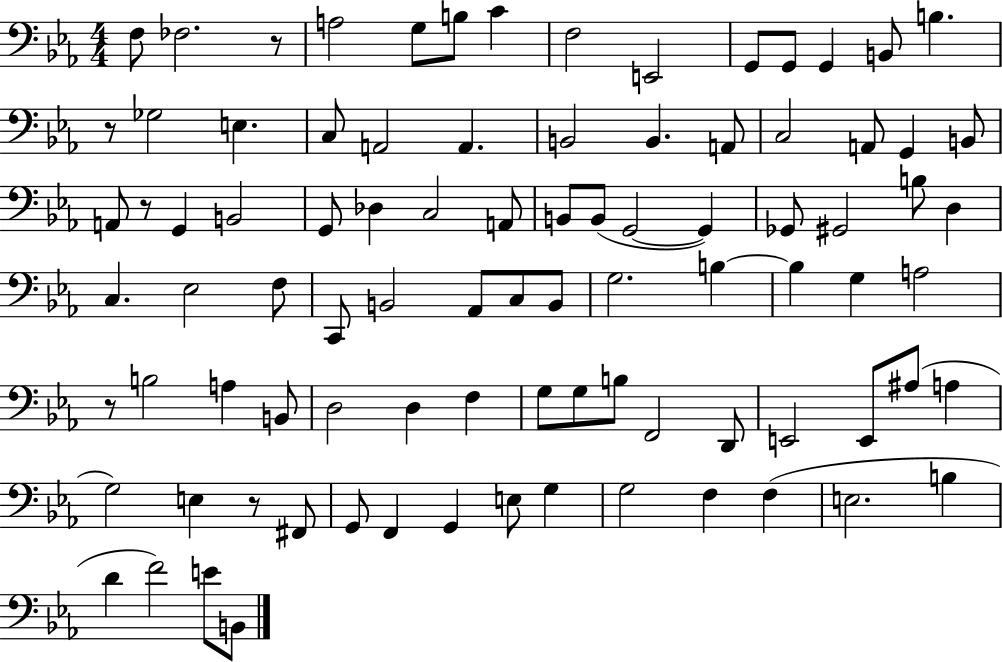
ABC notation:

X:1
T:
M:4/4
L:1/8
K:Eb clef=bass
F, _F,6 z | =A,4 G, =B, C2 | F,4 =E,,4 | G,, G,, G,,2 =B,, =B,3 |
z _G,4 =E,3 | C, =A,,4 =A,,3 | =B,,4 =B,,3 =A,, | C,4 =A,, G,,2 =B,, |
=A,, z G,,2 =B,,4 | G,, _D,2 C,4 =A,, | =B,, (=B,, G,,4- G,,2) | _G,, ^G,,4 =B, D,2 |
C,3 E,4 F, | C,, =B,,4 A,, C, =B,, | G,6 =B,2- | =B,2 G,2 =A,4 |
z =B,4 =A,2 =B,, | D,4 D,2 F,2 | G, G, =B, F,,4 D,, | =E,,4 =E,, (^A, =A,2 |
G,4) =E,2 z ^F,, | G,, F,,2 G,,2 =E, G,2 | G,4 F,2 (F,2 | =E,6 =B,2 |
D2 F4) =E =B,, |]